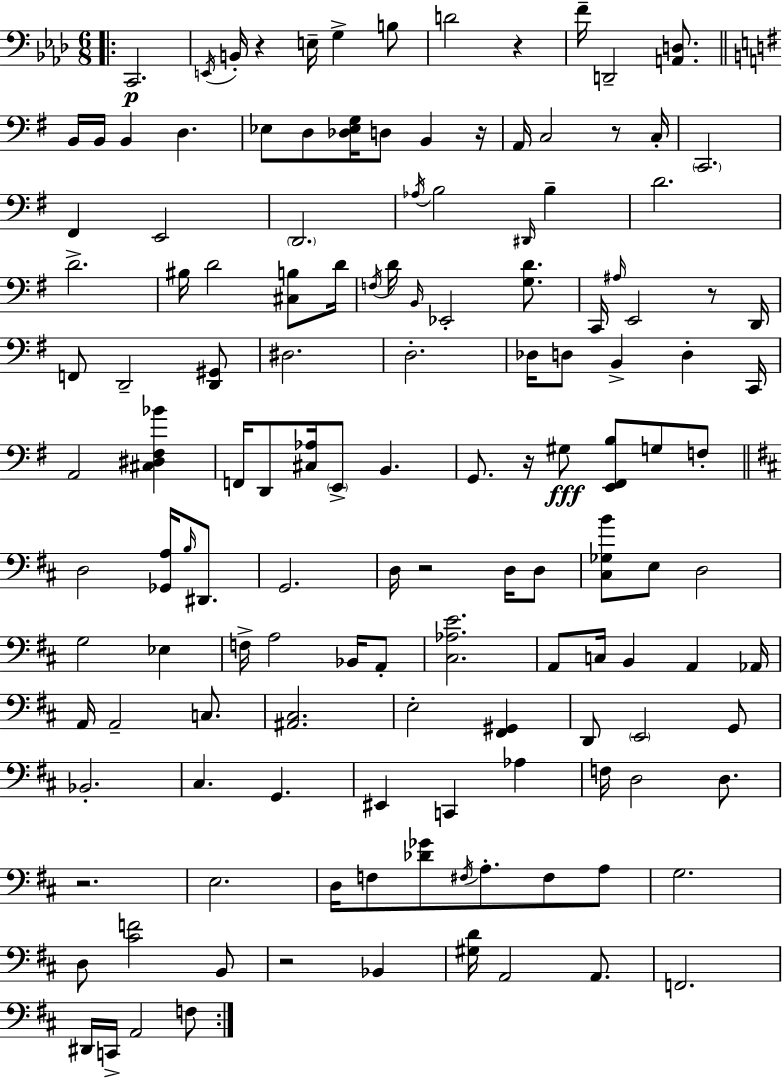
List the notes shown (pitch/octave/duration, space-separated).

C2/h. {E2/s} B2/s R/q E3/s G3/q B3/e D4/h R/q F4/s D2/h [A2,D3]/e. B2/s B2/s B2/q D3/q. Eb3/e D3/e [Db3,Eb3,G3]/s D3/e B2/q R/s A2/s C3/h R/e C3/s C2/h. F#2/q E2/h D2/h. {Ab3/s} B3/h {D#2/s} B3/q D4/h. D4/h. B#3/s D4/h [C#3,B3]/e D4/s {F3/s} D4/s {B2/s} Eb2/h [G3,D4]/e. C2/s {A#3/s} E2/h R/e D2/s F2/e D2/h [D2,G#2]/e D#3/h. D3/h. Db3/s D3/e B2/q D3/q C2/s A2/h [C#3,D#3,F#3,Bb4]/q F2/s D2/e [C#3,Ab3]/s E2/e B2/q. G2/e. R/s G#3/e [E2,F#2,B3]/e G3/e F3/e D3/h [Gb2,A3]/s {B3/s} D#2/e. G2/h. D3/s R/h D3/s D3/e [C#3,Gb3,B4]/e E3/e D3/h G3/h Eb3/q F3/s A3/h Bb2/s A2/e [C#3,Ab3,E4]/h. A2/e C3/s B2/q A2/q Ab2/s A2/s A2/h C3/e. [A#2,C#3]/h. E3/h [F#2,G#2]/q D2/e E2/h G2/e Bb2/h. C#3/q. G2/q. E#2/q C2/q Ab3/q F3/s D3/h D3/e. R/h. E3/h. D3/s F3/e [Db4,Gb4]/e {F#3/s} A3/e. F#3/e A3/e G3/h. D3/e [C#4,F4]/h B2/e R/h Bb2/q [G#3,D4]/s A2/h A2/e. F2/h. D#2/s C2/s A2/h F3/e